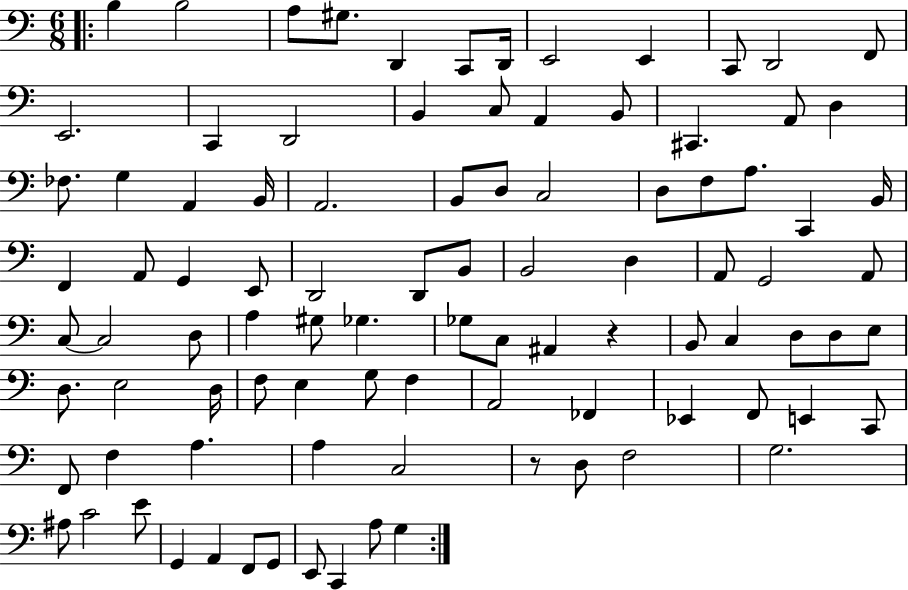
{
  \clef bass
  \numericTimeSignature
  \time 6/8
  \key c \major
  \repeat volta 2 { \bar ".|:" b4 b2 | a8 gis8. d,4 c,8 d,16 | e,2 e,4 | c,8 d,2 f,8 | \break e,2. | c,4 d,2 | b,4 c8 a,4 b,8 | cis,4. a,8 d4 | \break fes8. g4 a,4 b,16 | a,2. | b,8 d8 c2 | d8 f8 a8. c,4 b,16 | \break f,4 a,8 g,4 e,8 | d,2 d,8 b,8 | b,2 d4 | a,8 g,2 a,8 | \break c8~ c2 d8 | a4 gis8 ges4. | ges8 c8 ais,4 r4 | b,8 c4 d8 d8 e8 | \break d8. e2 d16 | f8 e4 g8 f4 | a,2 fes,4 | ees,4 f,8 e,4 c,8 | \break f,8 f4 a4. | a4 c2 | r8 d8 f2 | g2. | \break ais8 c'2 e'8 | g,4 a,4 f,8 g,8 | e,8 c,4 a8 g4 | }
}